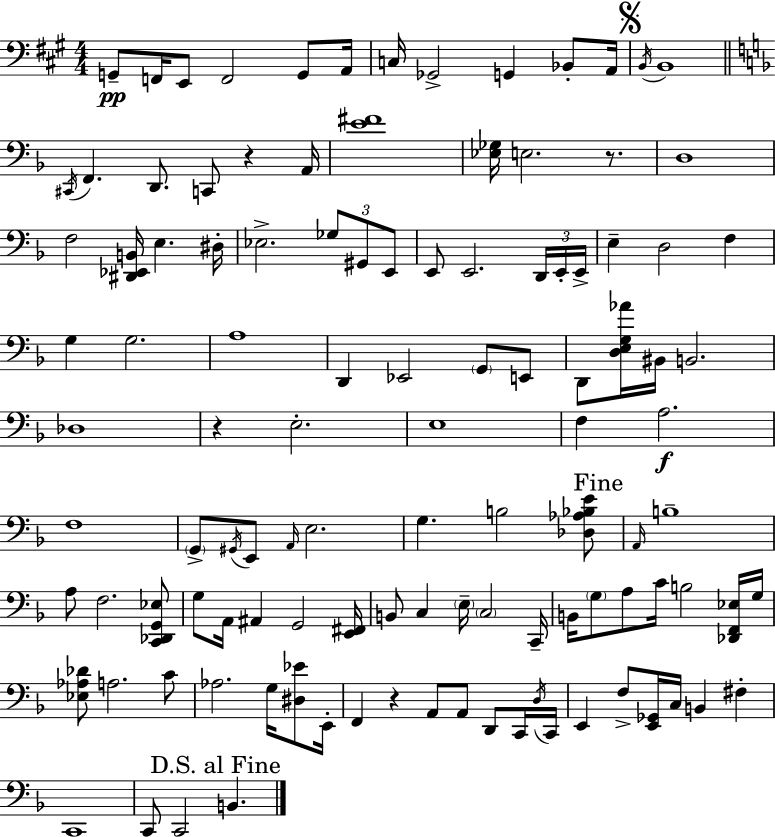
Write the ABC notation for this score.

X:1
T:
M:4/4
L:1/8
K:A clef=bass
!pp!!tenuto!=G,, =F,,/2 E,, =F,,4 =G,, A,,/2 | =C,/2 !accent!_G,,4 =G,,2 ._B,, A,,/2 !segno!| {/B,,/2} B,,8 ||
K:Dm clef=bass
{/^C,,/2} F,,3 D,,3/2 =C,, z2 A,,/2 | [E^F]8 | [_E,_G,]/2 =E,6 z3/2 | D,8 |
F,4 [^D,,_E,,=B,,]/2 =E,3 .^D,/2 | !accent!_E,6 (3_G, ^G,, =E,, | E,, E,,6 (3D,,/2 .E,,/2 !accent!E,,/2 | !tenuto!E,2 D,4 F,2 |
G,2 G,6 | A,8 | D,,2 _E,,4 G,, =E,, | D,, [D,E,G,_A]/2 ^B,,/2 =B,,6 |
_D,8 | z2 .E,6 | E,8 | F,2 !f!A,6 |
F,8 | !accent!G,, {/^G,,/2} E,, {A,,/2} E,6 | G,3 =B,4 [_D,_A,_B,E] "^Fine"| {A,,/2} !tenuto!=B,8 |
A, F,6 [C,,_D,,G,,_E,] | G, A,,/2 ^A,,2 G,,4 [E,,^F,,]/2 | =B,, C,2 !tenuto!E,/2 C,4 !tenuto!C,,/2 | =B,,/2 G, A, C/2 =B,4 [_D,,F,,_E,]/2 G,/2 |
[_E,_A,_D] =A,6 C | _A,6 G,/2 [^D,_E] .=E,,/2 | F,,2 z2 A,, A,, D,, C,,/2 {/D,/2} C,,/2 | E,,2 !accent!F, [E,,_G,,]/2 C,/2 =B,,2 .^F,2 |
C,,8 | C,, C,,4 =B,,3 "^D.S. al Fine"|]